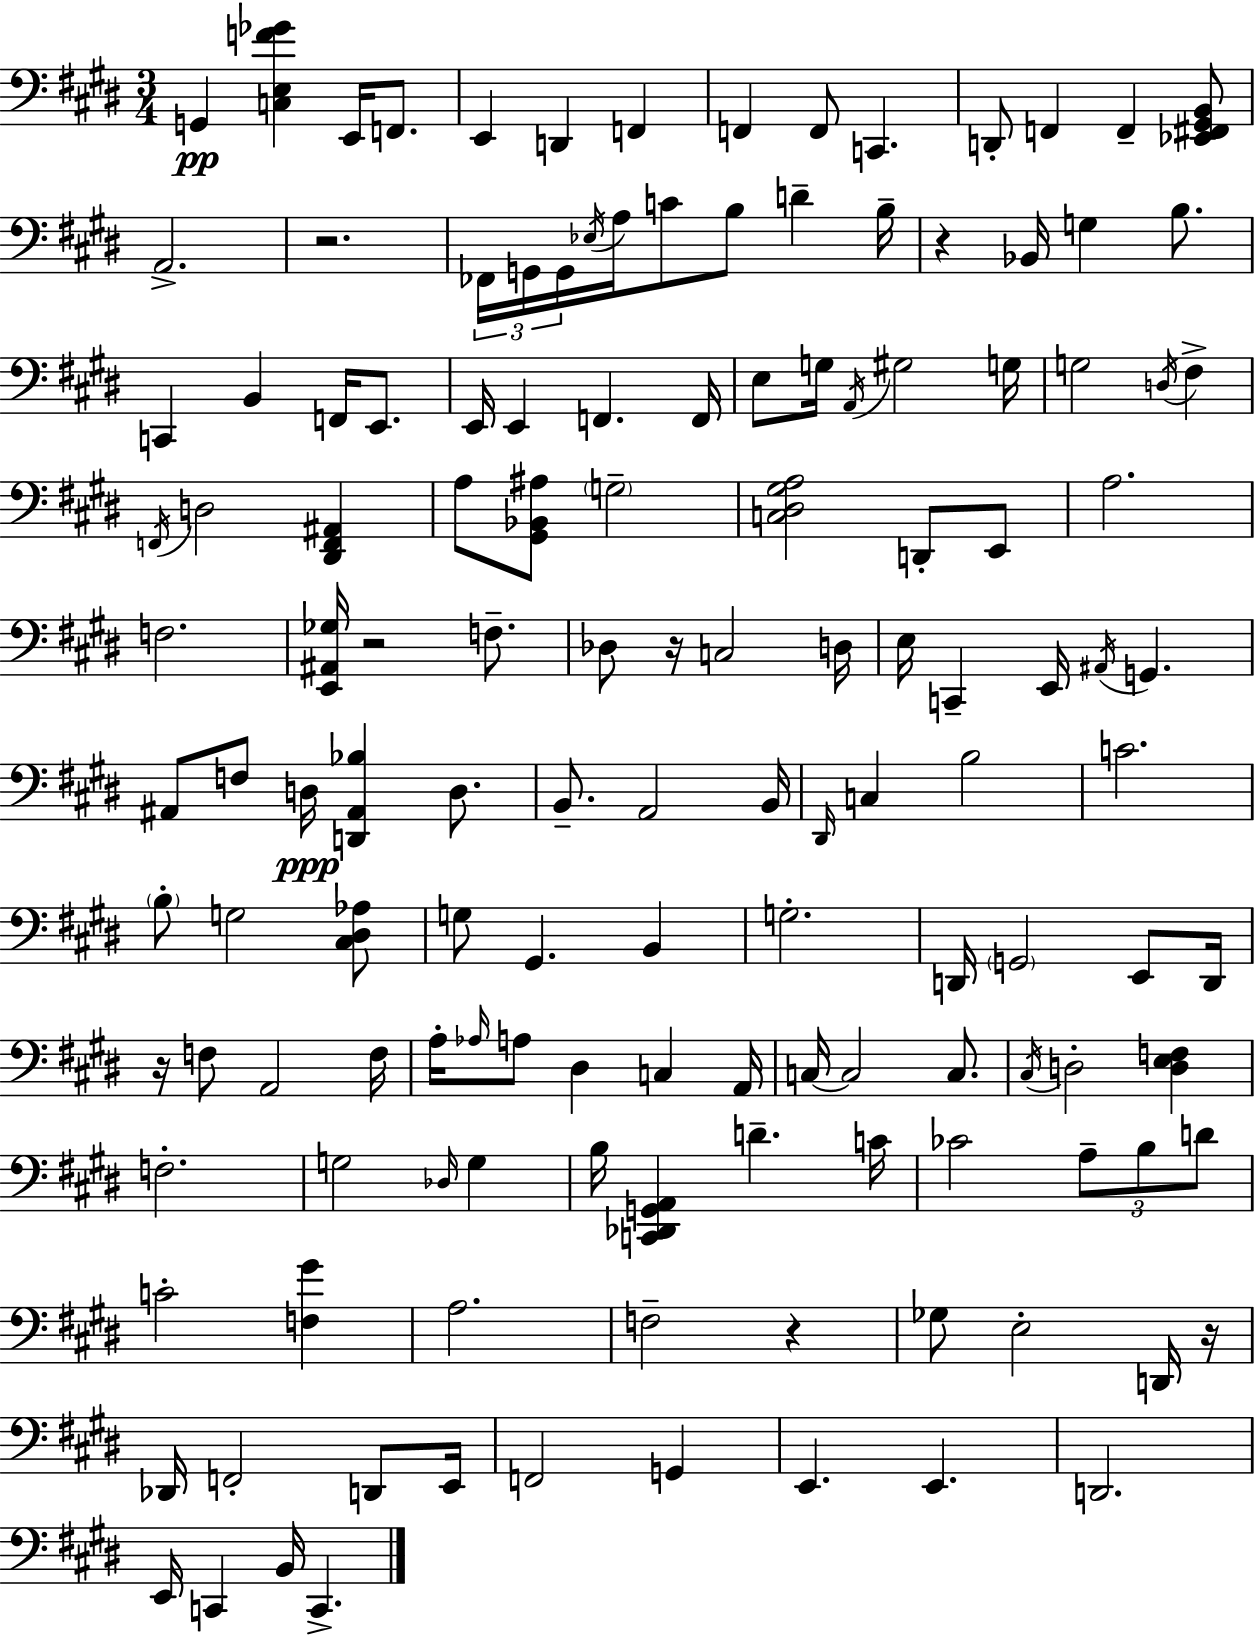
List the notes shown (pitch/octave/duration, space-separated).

G2/q [C3,E3,F4,Gb4]/q E2/s F2/e. E2/q D2/q F2/q F2/q F2/e C2/q. D2/e F2/q F2/q [Eb2,F#2,G#2,B2]/e A2/h. R/h. 3(Fb2/s G2/s G2/s) {Eb3/s} A3/s C4/e B3/e D4/q B3/s R/q Bb2/s G3/q B3/e. C2/q B2/q F2/s E2/e. E2/s E2/q F2/q. F2/s E3/e G3/s {A2/s} G#3/h G3/s G3/h {D3/s} F#3/q {F2/s} D3/h [D#2,F2,A#2]/q A3/e [G#2,Bb2,A#3]/e G3/h [C3,D#3,G#3,A3]/h D2/e E2/e A3/h. F3/h. [E2,A#2,Gb3]/s R/h F3/e. Db3/e R/s C3/h D3/s E3/s C2/q E2/s {A#2/s} G2/q. A#2/e F3/e D3/s [D2,A#2,Bb3]/q D3/e. B2/e. A2/h B2/s {D#2/s} C3/q B3/h C4/h. B3/e G3/h [C#3,D#3,Ab3]/e G3/e G#2/q. B2/q G3/h. D2/s G2/h E2/e D2/s R/s F3/e A2/h F3/s A3/s {Ab3/s} A3/e D#3/q C3/q A2/s C3/s C3/h C3/e. {C#3/s} D3/h [D3,E3,F3]/q F3/h. G3/h {Db3/s} G3/q B3/s [C2,Db2,G2,A2]/q D4/q. C4/s Cb4/h 3(A3/e B3/e D4/e) C4/h [F3,G#4]/q A3/h. F3/h R/q Gb3/e E3/h D2/s R/s Db2/s F2/h D2/e E2/s F2/h G2/q E2/q. E2/q. D2/h. E2/s C2/q B2/s C2/q.